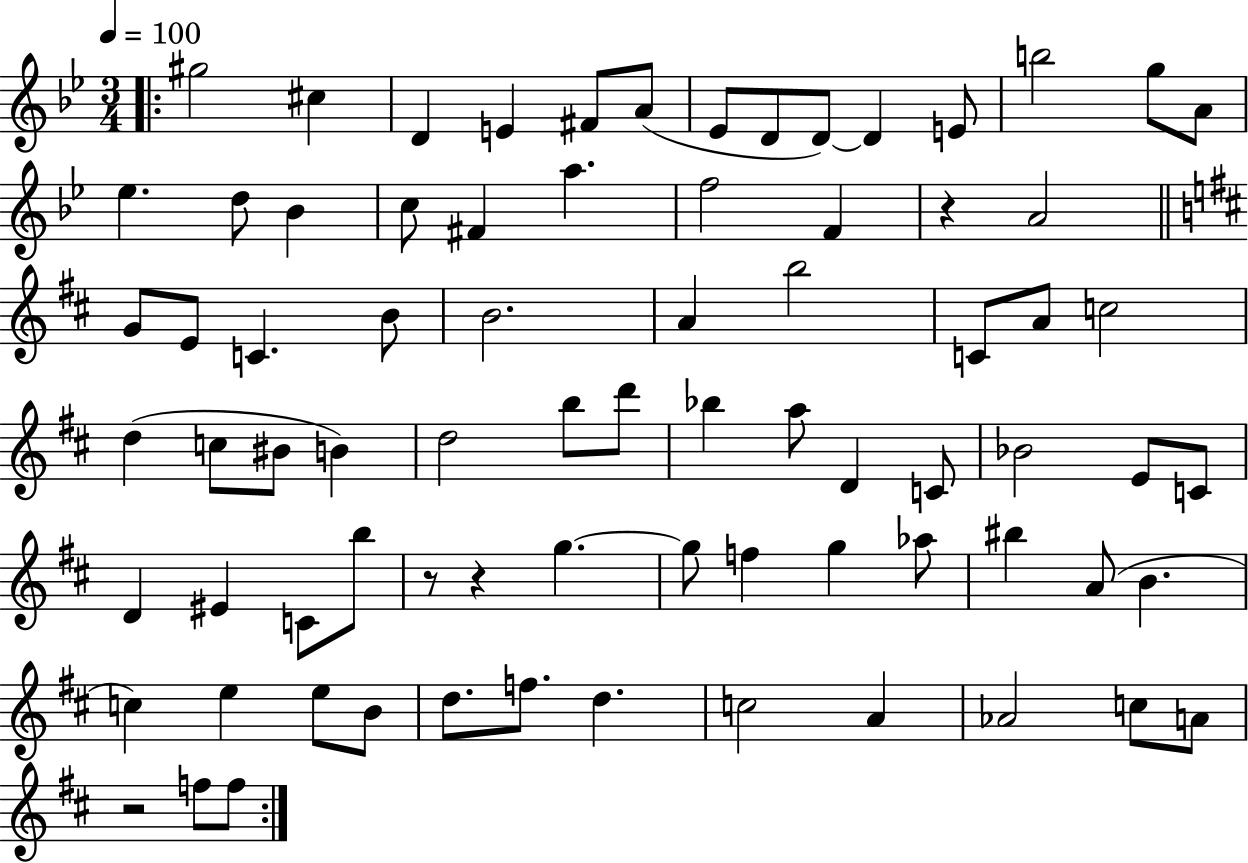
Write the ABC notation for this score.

X:1
T:
M:3/4
L:1/8
Q:1/4=100
K:Bb
|: ^g4 ^c2 | D2 =E2 ^F (A | E D D-) D2 =E | =b4 g A |
e3 d B2 | c ^F2 a3 | f4 F2 | z2 A4 ||
K:D
G E =C3 B | B6 | A2 b4 | =C A =c4 |
(d2 =c ^B =B2) | d4 b d' | _b2 a D2 =C | _B4 E =C |
D2 ^E2 =C b | z z2 g3- | g =f2 g2 _a | ^b2 (A =B3 |
=c2) e2 e B | d3/2 =f3/2 d3 | =c4 A2 | _A4 =c =A |
z4 =f =f :|